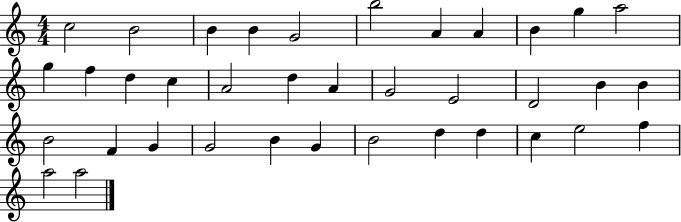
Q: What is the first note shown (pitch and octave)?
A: C5